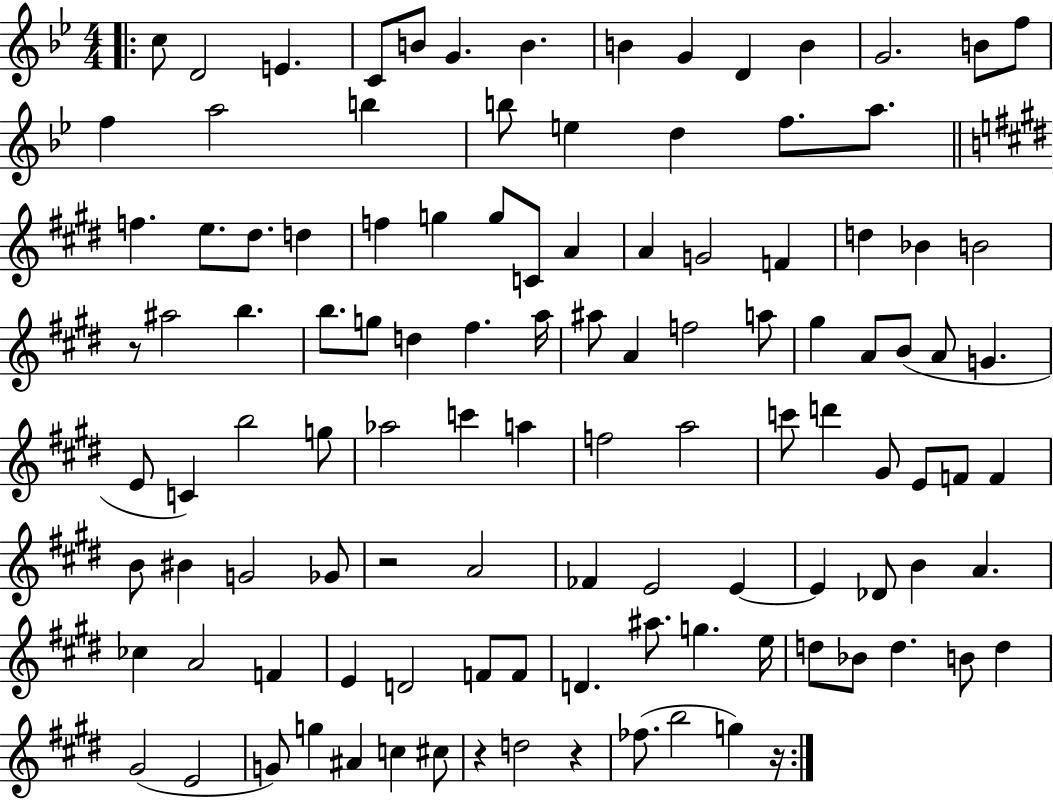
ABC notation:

X:1
T:
M:4/4
L:1/8
K:Bb
|: c D4 =E3 | C =B G3 =B3 | =B2 G2 D2 =B2 | G6 =B f |
f2 a4 =b2 | =b =e2 d2 f3/2 a3/2 ||
K:E
=f3 e3/2 d3/2 =d2 | =f2 =g2 =g =C A2 | A2 =G4 =F2 | =d2 _B2 =B4 |
z ^a4 b3 | b3/2 =g =d2 f3 a/2 | ^a =A2 =f4 =a | g2 A (B A =G3 |
E =C2) b4 =g | _a4 =c'2 =a2 | =f4 a4 | =c' =d'2 G E =F =F2 |
B ^B2 =G4 _G | z4 A4 | _F2 E4 E2- | E2 _D B2 A3 |
_c2 A4 =F2 | E2 =D4 =F =F | =D3 ^a3/2 =g3 e/2 | =d _B =d3 =B =d2 |
(G4 E4 | =G) =g2 ^A2 =c2 ^c | z2 =d4 z2 | (_f3/2 b4 =g2) z/2 :|